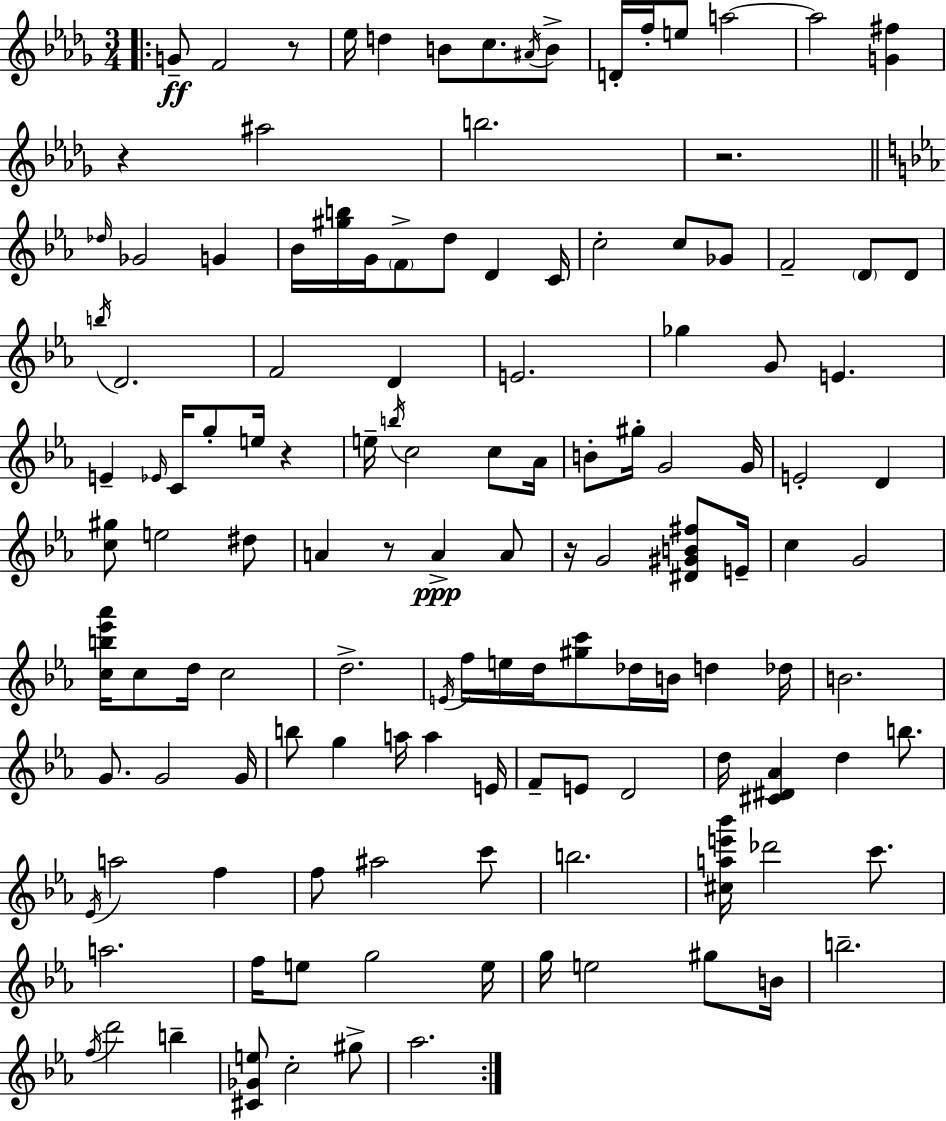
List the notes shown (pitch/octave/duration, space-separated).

G4/e F4/h R/e Eb5/s D5/q B4/e C5/e. {A#4/s} B4/e D4/s F5/s E5/e A5/h A5/h [G4,F#5]/q R/q A#5/h B5/h. R/h. {Db5/s} Gb4/h G4/q Bb4/s [G#5,B5]/s G4/s F4/e D5/e D4/q C4/s C5/h C5/e Gb4/e F4/h D4/e D4/e {B5/s} D4/h. F4/h D4/q E4/h. Gb5/q G4/e E4/q. E4/q {Eb4/s} C4/s G5/e E5/s R/q E5/s {B5/s} C5/h C5/e Ab4/s B4/e G#5/s G4/h G4/s E4/h D4/q [C5,G#5]/e E5/h D#5/e A4/q R/e A4/q A4/e R/s G4/h [D#4,G#4,B4,F#5]/e E4/s C5/q G4/h [C5,B5,Eb6,Ab6]/s C5/e D5/s C5/h D5/h. {E4/s} F5/s E5/s D5/s [G#5,C6]/e Db5/s B4/s D5/q Db5/s B4/h. G4/e. G4/h G4/s B5/e G5/q A5/s A5/q E4/s F4/e E4/e D4/h D5/s [C#4,D#4,Ab4]/q D5/q B5/e. {Eb4/s} A5/h F5/q F5/e A#5/h C6/e B5/h. [C#5,A5,E6,Bb6]/s Db6/h C6/e. A5/h. F5/s E5/e G5/h E5/s G5/s E5/h G#5/e B4/s B5/h. {F5/s} D6/h B5/q [C#4,Gb4,E5]/e C5/h G#5/e Ab5/h.